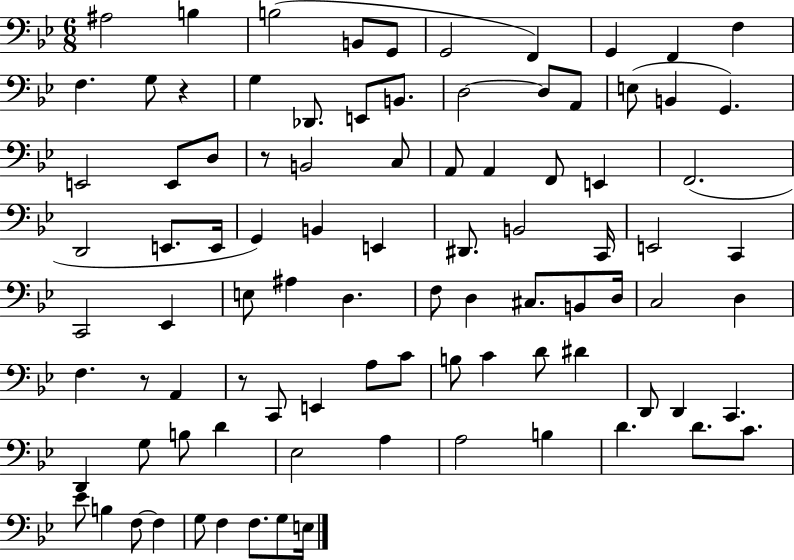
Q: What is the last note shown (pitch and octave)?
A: E3